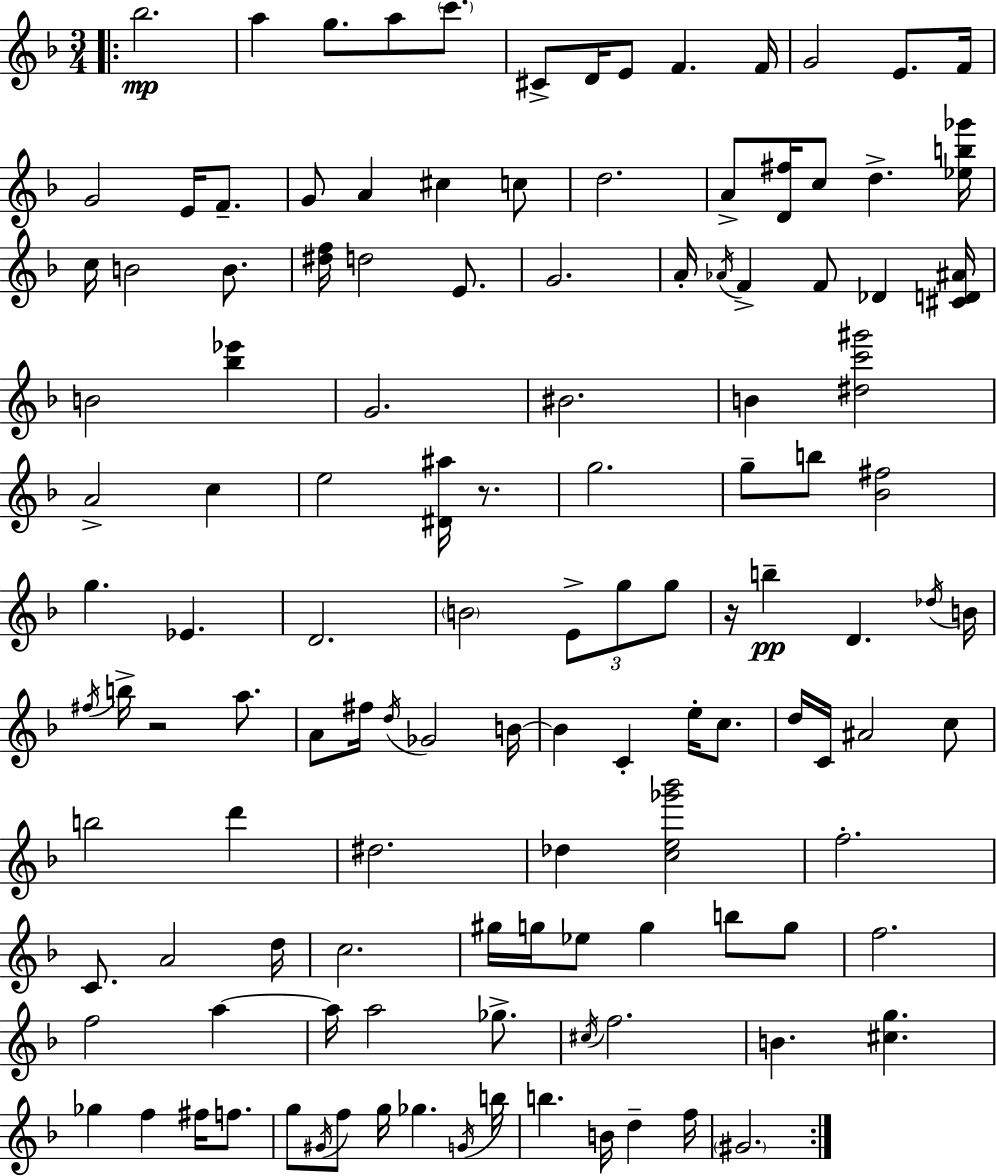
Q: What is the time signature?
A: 3/4